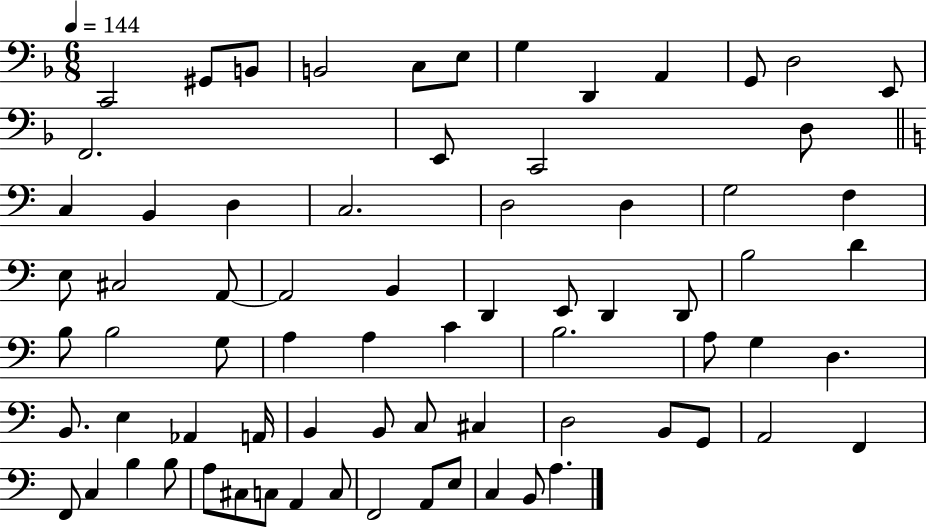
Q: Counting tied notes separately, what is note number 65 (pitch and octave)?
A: C3